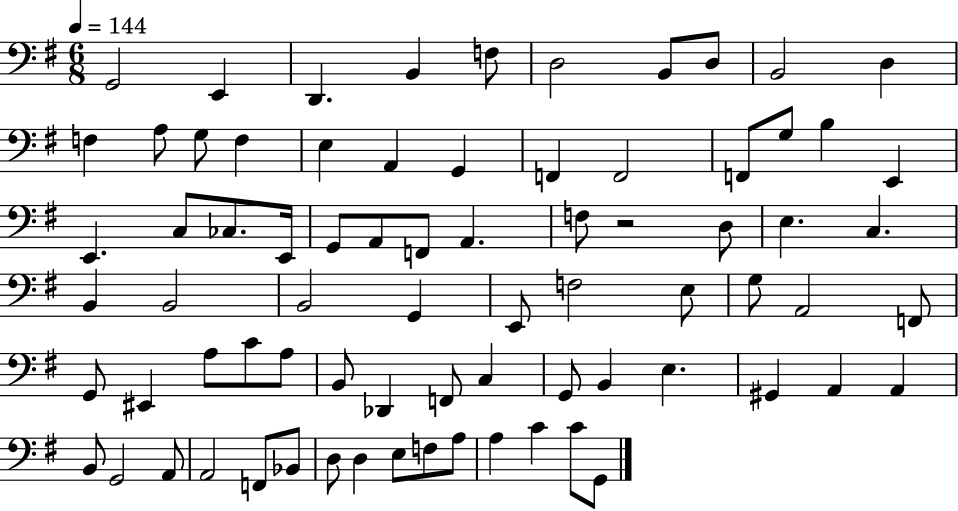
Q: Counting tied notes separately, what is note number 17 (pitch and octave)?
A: G2